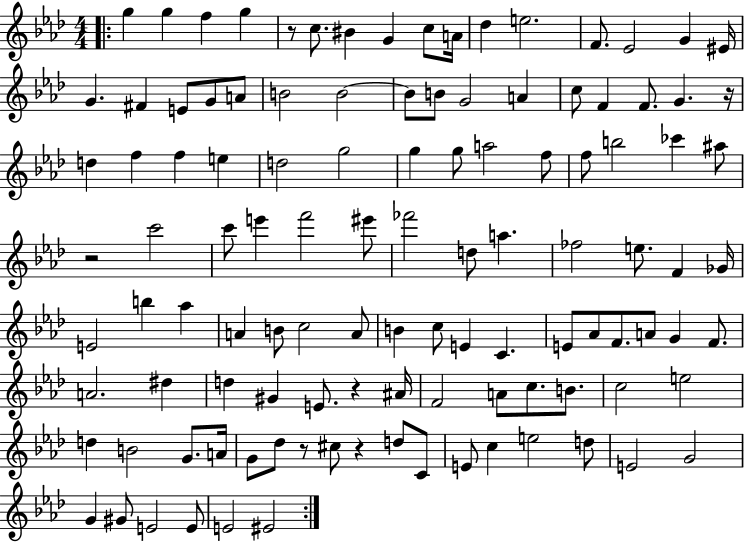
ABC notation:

X:1
T:
M:4/4
L:1/8
K:Ab
|: g2 g2 f2 g2 | z c3/2 ^B2 G2 c =A/2 | d2 =e6 | F3/2 E4 G2 ^E/2 |
G3 ^F2 =E G =A | =B4 =B4- | =B =B G4 =A2 | c F2 F3/2 G3 z/2 |
=d2 f2 f2 =e2 | =d4 g4 | g2 g =a4 f | f =b4 _c'2 ^a |
z4 c'4 | c' =e'2 f'4 ^e' | _f'4 =d =a3 | _f4 =e3/2 =F2 _G/2 |
=E4 =b2 a2 | =A2 =B c4 =A | =B2 c =E2 C3 | =E A F3/2 =A G2 F3/2 |
=A6 ^d2 | =d2 ^G2 =E3/2 z2 ^A/2 | F4 =A c3/2 =B3/2 | c4 =e4 |
=d2 =B4 G3/2 =A/2 | G d z ^c z2 =d =C | =E c2 =e4 =d | =E4 G4 |
G2 ^G =E4 =E | =E4 ^E4 :|